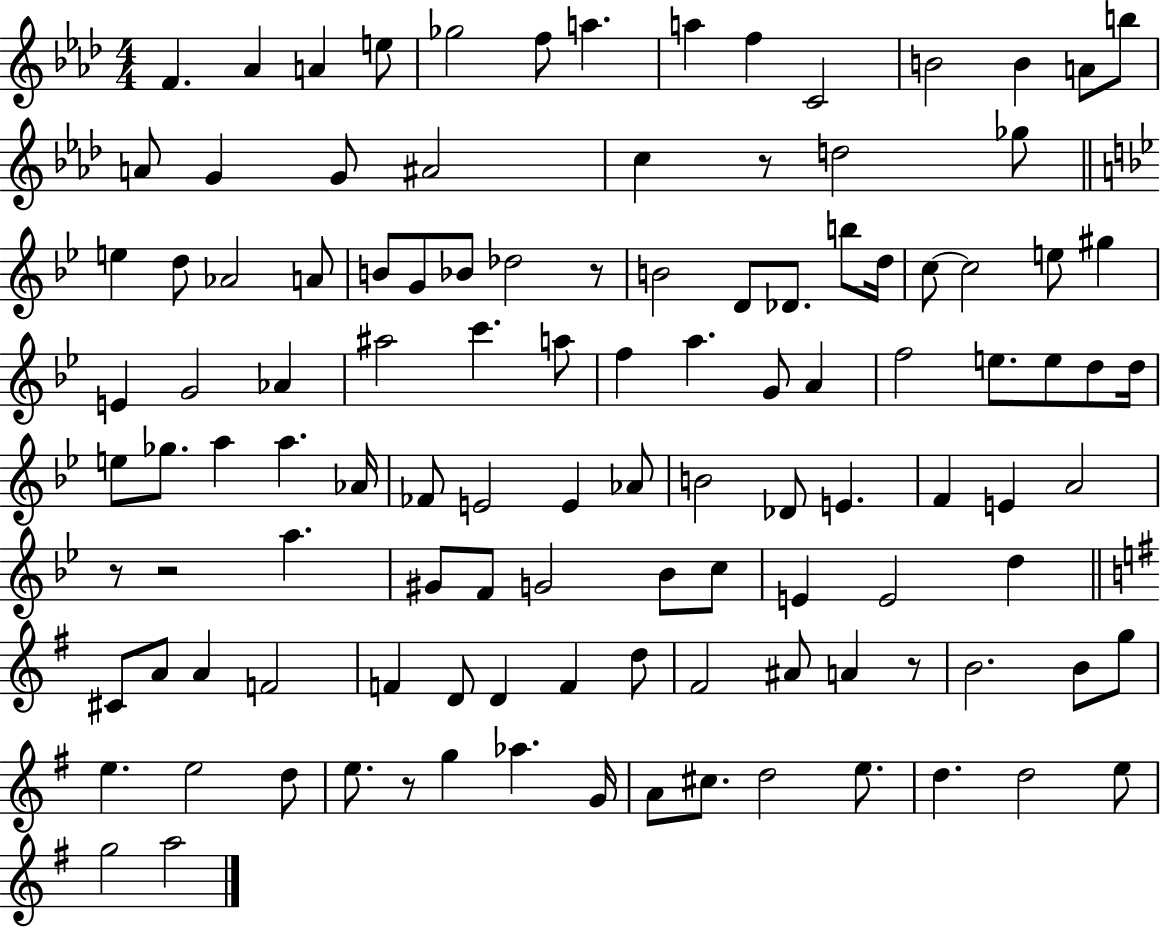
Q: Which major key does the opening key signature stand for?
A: Ab major